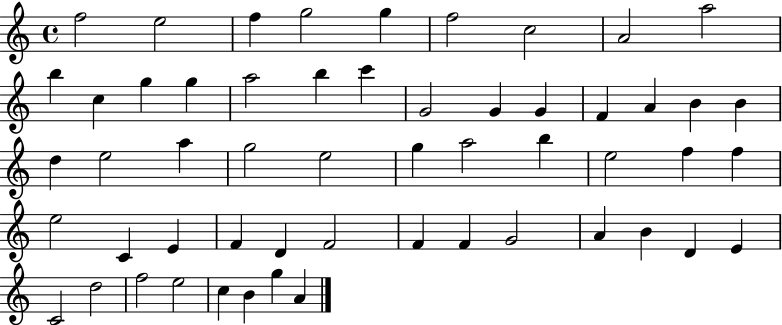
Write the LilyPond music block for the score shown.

{
  \clef treble
  \time 4/4
  \defaultTimeSignature
  \key c \major
  f''2 e''2 | f''4 g''2 g''4 | f''2 c''2 | a'2 a''2 | \break b''4 c''4 g''4 g''4 | a''2 b''4 c'''4 | g'2 g'4 g'4 | f'4 a'4 b'4 b'4 | \break d''4 e''2 a''4 | g''2 e''2 | g''4 a''2 b''4 | e''2 f''4 f''4 | \break e''2 c'4 e'4 | f'4 d'4 f'2 | f'4 f'4 g'2 | a'4 b'4 d'4 e'4 | \break c'2 d''2 | f''2 e''2 | c''4 b'4 g''4 a'4 | \bar "|."
}